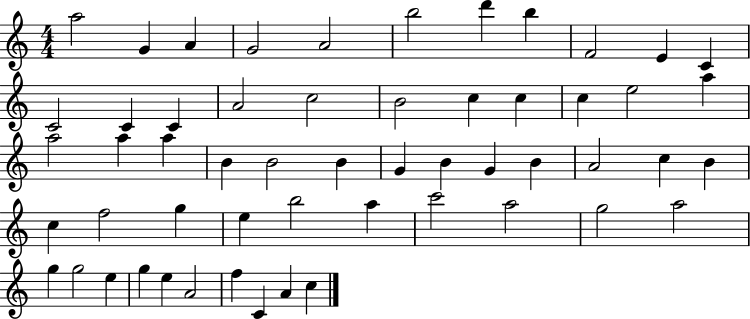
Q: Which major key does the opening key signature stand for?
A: C major